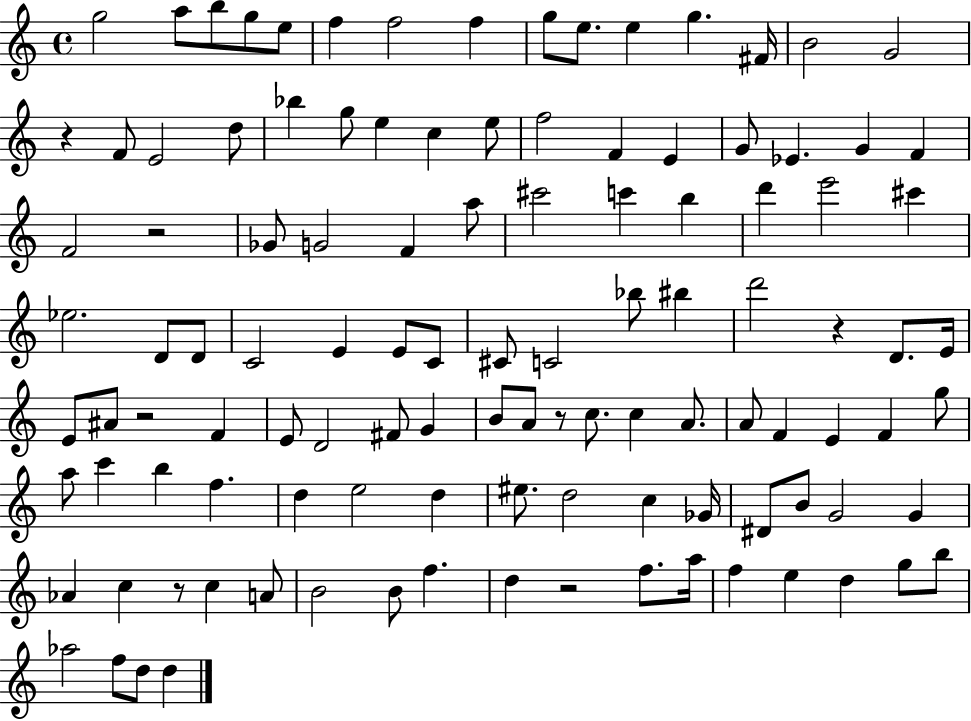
{
  \clef treble
  \time 4/4
  \defaultTimeSignature
  \key c \major
  g''2 a''8 b''8 g''8 e''8 | f''4 f''2 f''4 | g''8 e''8. e''4 g''4. fis'16 | b'2 g'2 | \break r4 f'8 e'2 d''8 | bes''4 g''8 e''4 c''4 e''8 | f''2 f'4 e'4 | g'8 ees'4. g'4 f'4 | \break f'2 r2 | ges'8 g'2 f'4 a''8 | cis'''2 c'''4 b''4 | d'''4 e'''2 cis'''4 | \break ees''2. d'8 d'8 | c'2 e'4 e'8 c'8 | cis'8 c'2 bes''8 bis''4 | d'''2 r4 d'8. e'16 | \break e'8 ais'8 r2 f'4 | e'8 d'2 fis'8 g'4 | b'8 a'8 r8 c''8. c''4 a'8. | a'8 f'4 e'4 f'4 g''8 | \break a''8 c'''4 b''4 f''4. | d''4 e''2 d''4 | eis''8. d''2 c''4 ges'16 | dis'8 b'8 g'2 g'4 | \break aes'4 c''4 r8 c''4 a'8 | b'2 b'8 f''4. | d''4 r2 f''8. a''16 | f''4 e''4 d''4 g''8 b''8 | \break aes''2 f''8 d''8 d''4 | \bar "|."
}